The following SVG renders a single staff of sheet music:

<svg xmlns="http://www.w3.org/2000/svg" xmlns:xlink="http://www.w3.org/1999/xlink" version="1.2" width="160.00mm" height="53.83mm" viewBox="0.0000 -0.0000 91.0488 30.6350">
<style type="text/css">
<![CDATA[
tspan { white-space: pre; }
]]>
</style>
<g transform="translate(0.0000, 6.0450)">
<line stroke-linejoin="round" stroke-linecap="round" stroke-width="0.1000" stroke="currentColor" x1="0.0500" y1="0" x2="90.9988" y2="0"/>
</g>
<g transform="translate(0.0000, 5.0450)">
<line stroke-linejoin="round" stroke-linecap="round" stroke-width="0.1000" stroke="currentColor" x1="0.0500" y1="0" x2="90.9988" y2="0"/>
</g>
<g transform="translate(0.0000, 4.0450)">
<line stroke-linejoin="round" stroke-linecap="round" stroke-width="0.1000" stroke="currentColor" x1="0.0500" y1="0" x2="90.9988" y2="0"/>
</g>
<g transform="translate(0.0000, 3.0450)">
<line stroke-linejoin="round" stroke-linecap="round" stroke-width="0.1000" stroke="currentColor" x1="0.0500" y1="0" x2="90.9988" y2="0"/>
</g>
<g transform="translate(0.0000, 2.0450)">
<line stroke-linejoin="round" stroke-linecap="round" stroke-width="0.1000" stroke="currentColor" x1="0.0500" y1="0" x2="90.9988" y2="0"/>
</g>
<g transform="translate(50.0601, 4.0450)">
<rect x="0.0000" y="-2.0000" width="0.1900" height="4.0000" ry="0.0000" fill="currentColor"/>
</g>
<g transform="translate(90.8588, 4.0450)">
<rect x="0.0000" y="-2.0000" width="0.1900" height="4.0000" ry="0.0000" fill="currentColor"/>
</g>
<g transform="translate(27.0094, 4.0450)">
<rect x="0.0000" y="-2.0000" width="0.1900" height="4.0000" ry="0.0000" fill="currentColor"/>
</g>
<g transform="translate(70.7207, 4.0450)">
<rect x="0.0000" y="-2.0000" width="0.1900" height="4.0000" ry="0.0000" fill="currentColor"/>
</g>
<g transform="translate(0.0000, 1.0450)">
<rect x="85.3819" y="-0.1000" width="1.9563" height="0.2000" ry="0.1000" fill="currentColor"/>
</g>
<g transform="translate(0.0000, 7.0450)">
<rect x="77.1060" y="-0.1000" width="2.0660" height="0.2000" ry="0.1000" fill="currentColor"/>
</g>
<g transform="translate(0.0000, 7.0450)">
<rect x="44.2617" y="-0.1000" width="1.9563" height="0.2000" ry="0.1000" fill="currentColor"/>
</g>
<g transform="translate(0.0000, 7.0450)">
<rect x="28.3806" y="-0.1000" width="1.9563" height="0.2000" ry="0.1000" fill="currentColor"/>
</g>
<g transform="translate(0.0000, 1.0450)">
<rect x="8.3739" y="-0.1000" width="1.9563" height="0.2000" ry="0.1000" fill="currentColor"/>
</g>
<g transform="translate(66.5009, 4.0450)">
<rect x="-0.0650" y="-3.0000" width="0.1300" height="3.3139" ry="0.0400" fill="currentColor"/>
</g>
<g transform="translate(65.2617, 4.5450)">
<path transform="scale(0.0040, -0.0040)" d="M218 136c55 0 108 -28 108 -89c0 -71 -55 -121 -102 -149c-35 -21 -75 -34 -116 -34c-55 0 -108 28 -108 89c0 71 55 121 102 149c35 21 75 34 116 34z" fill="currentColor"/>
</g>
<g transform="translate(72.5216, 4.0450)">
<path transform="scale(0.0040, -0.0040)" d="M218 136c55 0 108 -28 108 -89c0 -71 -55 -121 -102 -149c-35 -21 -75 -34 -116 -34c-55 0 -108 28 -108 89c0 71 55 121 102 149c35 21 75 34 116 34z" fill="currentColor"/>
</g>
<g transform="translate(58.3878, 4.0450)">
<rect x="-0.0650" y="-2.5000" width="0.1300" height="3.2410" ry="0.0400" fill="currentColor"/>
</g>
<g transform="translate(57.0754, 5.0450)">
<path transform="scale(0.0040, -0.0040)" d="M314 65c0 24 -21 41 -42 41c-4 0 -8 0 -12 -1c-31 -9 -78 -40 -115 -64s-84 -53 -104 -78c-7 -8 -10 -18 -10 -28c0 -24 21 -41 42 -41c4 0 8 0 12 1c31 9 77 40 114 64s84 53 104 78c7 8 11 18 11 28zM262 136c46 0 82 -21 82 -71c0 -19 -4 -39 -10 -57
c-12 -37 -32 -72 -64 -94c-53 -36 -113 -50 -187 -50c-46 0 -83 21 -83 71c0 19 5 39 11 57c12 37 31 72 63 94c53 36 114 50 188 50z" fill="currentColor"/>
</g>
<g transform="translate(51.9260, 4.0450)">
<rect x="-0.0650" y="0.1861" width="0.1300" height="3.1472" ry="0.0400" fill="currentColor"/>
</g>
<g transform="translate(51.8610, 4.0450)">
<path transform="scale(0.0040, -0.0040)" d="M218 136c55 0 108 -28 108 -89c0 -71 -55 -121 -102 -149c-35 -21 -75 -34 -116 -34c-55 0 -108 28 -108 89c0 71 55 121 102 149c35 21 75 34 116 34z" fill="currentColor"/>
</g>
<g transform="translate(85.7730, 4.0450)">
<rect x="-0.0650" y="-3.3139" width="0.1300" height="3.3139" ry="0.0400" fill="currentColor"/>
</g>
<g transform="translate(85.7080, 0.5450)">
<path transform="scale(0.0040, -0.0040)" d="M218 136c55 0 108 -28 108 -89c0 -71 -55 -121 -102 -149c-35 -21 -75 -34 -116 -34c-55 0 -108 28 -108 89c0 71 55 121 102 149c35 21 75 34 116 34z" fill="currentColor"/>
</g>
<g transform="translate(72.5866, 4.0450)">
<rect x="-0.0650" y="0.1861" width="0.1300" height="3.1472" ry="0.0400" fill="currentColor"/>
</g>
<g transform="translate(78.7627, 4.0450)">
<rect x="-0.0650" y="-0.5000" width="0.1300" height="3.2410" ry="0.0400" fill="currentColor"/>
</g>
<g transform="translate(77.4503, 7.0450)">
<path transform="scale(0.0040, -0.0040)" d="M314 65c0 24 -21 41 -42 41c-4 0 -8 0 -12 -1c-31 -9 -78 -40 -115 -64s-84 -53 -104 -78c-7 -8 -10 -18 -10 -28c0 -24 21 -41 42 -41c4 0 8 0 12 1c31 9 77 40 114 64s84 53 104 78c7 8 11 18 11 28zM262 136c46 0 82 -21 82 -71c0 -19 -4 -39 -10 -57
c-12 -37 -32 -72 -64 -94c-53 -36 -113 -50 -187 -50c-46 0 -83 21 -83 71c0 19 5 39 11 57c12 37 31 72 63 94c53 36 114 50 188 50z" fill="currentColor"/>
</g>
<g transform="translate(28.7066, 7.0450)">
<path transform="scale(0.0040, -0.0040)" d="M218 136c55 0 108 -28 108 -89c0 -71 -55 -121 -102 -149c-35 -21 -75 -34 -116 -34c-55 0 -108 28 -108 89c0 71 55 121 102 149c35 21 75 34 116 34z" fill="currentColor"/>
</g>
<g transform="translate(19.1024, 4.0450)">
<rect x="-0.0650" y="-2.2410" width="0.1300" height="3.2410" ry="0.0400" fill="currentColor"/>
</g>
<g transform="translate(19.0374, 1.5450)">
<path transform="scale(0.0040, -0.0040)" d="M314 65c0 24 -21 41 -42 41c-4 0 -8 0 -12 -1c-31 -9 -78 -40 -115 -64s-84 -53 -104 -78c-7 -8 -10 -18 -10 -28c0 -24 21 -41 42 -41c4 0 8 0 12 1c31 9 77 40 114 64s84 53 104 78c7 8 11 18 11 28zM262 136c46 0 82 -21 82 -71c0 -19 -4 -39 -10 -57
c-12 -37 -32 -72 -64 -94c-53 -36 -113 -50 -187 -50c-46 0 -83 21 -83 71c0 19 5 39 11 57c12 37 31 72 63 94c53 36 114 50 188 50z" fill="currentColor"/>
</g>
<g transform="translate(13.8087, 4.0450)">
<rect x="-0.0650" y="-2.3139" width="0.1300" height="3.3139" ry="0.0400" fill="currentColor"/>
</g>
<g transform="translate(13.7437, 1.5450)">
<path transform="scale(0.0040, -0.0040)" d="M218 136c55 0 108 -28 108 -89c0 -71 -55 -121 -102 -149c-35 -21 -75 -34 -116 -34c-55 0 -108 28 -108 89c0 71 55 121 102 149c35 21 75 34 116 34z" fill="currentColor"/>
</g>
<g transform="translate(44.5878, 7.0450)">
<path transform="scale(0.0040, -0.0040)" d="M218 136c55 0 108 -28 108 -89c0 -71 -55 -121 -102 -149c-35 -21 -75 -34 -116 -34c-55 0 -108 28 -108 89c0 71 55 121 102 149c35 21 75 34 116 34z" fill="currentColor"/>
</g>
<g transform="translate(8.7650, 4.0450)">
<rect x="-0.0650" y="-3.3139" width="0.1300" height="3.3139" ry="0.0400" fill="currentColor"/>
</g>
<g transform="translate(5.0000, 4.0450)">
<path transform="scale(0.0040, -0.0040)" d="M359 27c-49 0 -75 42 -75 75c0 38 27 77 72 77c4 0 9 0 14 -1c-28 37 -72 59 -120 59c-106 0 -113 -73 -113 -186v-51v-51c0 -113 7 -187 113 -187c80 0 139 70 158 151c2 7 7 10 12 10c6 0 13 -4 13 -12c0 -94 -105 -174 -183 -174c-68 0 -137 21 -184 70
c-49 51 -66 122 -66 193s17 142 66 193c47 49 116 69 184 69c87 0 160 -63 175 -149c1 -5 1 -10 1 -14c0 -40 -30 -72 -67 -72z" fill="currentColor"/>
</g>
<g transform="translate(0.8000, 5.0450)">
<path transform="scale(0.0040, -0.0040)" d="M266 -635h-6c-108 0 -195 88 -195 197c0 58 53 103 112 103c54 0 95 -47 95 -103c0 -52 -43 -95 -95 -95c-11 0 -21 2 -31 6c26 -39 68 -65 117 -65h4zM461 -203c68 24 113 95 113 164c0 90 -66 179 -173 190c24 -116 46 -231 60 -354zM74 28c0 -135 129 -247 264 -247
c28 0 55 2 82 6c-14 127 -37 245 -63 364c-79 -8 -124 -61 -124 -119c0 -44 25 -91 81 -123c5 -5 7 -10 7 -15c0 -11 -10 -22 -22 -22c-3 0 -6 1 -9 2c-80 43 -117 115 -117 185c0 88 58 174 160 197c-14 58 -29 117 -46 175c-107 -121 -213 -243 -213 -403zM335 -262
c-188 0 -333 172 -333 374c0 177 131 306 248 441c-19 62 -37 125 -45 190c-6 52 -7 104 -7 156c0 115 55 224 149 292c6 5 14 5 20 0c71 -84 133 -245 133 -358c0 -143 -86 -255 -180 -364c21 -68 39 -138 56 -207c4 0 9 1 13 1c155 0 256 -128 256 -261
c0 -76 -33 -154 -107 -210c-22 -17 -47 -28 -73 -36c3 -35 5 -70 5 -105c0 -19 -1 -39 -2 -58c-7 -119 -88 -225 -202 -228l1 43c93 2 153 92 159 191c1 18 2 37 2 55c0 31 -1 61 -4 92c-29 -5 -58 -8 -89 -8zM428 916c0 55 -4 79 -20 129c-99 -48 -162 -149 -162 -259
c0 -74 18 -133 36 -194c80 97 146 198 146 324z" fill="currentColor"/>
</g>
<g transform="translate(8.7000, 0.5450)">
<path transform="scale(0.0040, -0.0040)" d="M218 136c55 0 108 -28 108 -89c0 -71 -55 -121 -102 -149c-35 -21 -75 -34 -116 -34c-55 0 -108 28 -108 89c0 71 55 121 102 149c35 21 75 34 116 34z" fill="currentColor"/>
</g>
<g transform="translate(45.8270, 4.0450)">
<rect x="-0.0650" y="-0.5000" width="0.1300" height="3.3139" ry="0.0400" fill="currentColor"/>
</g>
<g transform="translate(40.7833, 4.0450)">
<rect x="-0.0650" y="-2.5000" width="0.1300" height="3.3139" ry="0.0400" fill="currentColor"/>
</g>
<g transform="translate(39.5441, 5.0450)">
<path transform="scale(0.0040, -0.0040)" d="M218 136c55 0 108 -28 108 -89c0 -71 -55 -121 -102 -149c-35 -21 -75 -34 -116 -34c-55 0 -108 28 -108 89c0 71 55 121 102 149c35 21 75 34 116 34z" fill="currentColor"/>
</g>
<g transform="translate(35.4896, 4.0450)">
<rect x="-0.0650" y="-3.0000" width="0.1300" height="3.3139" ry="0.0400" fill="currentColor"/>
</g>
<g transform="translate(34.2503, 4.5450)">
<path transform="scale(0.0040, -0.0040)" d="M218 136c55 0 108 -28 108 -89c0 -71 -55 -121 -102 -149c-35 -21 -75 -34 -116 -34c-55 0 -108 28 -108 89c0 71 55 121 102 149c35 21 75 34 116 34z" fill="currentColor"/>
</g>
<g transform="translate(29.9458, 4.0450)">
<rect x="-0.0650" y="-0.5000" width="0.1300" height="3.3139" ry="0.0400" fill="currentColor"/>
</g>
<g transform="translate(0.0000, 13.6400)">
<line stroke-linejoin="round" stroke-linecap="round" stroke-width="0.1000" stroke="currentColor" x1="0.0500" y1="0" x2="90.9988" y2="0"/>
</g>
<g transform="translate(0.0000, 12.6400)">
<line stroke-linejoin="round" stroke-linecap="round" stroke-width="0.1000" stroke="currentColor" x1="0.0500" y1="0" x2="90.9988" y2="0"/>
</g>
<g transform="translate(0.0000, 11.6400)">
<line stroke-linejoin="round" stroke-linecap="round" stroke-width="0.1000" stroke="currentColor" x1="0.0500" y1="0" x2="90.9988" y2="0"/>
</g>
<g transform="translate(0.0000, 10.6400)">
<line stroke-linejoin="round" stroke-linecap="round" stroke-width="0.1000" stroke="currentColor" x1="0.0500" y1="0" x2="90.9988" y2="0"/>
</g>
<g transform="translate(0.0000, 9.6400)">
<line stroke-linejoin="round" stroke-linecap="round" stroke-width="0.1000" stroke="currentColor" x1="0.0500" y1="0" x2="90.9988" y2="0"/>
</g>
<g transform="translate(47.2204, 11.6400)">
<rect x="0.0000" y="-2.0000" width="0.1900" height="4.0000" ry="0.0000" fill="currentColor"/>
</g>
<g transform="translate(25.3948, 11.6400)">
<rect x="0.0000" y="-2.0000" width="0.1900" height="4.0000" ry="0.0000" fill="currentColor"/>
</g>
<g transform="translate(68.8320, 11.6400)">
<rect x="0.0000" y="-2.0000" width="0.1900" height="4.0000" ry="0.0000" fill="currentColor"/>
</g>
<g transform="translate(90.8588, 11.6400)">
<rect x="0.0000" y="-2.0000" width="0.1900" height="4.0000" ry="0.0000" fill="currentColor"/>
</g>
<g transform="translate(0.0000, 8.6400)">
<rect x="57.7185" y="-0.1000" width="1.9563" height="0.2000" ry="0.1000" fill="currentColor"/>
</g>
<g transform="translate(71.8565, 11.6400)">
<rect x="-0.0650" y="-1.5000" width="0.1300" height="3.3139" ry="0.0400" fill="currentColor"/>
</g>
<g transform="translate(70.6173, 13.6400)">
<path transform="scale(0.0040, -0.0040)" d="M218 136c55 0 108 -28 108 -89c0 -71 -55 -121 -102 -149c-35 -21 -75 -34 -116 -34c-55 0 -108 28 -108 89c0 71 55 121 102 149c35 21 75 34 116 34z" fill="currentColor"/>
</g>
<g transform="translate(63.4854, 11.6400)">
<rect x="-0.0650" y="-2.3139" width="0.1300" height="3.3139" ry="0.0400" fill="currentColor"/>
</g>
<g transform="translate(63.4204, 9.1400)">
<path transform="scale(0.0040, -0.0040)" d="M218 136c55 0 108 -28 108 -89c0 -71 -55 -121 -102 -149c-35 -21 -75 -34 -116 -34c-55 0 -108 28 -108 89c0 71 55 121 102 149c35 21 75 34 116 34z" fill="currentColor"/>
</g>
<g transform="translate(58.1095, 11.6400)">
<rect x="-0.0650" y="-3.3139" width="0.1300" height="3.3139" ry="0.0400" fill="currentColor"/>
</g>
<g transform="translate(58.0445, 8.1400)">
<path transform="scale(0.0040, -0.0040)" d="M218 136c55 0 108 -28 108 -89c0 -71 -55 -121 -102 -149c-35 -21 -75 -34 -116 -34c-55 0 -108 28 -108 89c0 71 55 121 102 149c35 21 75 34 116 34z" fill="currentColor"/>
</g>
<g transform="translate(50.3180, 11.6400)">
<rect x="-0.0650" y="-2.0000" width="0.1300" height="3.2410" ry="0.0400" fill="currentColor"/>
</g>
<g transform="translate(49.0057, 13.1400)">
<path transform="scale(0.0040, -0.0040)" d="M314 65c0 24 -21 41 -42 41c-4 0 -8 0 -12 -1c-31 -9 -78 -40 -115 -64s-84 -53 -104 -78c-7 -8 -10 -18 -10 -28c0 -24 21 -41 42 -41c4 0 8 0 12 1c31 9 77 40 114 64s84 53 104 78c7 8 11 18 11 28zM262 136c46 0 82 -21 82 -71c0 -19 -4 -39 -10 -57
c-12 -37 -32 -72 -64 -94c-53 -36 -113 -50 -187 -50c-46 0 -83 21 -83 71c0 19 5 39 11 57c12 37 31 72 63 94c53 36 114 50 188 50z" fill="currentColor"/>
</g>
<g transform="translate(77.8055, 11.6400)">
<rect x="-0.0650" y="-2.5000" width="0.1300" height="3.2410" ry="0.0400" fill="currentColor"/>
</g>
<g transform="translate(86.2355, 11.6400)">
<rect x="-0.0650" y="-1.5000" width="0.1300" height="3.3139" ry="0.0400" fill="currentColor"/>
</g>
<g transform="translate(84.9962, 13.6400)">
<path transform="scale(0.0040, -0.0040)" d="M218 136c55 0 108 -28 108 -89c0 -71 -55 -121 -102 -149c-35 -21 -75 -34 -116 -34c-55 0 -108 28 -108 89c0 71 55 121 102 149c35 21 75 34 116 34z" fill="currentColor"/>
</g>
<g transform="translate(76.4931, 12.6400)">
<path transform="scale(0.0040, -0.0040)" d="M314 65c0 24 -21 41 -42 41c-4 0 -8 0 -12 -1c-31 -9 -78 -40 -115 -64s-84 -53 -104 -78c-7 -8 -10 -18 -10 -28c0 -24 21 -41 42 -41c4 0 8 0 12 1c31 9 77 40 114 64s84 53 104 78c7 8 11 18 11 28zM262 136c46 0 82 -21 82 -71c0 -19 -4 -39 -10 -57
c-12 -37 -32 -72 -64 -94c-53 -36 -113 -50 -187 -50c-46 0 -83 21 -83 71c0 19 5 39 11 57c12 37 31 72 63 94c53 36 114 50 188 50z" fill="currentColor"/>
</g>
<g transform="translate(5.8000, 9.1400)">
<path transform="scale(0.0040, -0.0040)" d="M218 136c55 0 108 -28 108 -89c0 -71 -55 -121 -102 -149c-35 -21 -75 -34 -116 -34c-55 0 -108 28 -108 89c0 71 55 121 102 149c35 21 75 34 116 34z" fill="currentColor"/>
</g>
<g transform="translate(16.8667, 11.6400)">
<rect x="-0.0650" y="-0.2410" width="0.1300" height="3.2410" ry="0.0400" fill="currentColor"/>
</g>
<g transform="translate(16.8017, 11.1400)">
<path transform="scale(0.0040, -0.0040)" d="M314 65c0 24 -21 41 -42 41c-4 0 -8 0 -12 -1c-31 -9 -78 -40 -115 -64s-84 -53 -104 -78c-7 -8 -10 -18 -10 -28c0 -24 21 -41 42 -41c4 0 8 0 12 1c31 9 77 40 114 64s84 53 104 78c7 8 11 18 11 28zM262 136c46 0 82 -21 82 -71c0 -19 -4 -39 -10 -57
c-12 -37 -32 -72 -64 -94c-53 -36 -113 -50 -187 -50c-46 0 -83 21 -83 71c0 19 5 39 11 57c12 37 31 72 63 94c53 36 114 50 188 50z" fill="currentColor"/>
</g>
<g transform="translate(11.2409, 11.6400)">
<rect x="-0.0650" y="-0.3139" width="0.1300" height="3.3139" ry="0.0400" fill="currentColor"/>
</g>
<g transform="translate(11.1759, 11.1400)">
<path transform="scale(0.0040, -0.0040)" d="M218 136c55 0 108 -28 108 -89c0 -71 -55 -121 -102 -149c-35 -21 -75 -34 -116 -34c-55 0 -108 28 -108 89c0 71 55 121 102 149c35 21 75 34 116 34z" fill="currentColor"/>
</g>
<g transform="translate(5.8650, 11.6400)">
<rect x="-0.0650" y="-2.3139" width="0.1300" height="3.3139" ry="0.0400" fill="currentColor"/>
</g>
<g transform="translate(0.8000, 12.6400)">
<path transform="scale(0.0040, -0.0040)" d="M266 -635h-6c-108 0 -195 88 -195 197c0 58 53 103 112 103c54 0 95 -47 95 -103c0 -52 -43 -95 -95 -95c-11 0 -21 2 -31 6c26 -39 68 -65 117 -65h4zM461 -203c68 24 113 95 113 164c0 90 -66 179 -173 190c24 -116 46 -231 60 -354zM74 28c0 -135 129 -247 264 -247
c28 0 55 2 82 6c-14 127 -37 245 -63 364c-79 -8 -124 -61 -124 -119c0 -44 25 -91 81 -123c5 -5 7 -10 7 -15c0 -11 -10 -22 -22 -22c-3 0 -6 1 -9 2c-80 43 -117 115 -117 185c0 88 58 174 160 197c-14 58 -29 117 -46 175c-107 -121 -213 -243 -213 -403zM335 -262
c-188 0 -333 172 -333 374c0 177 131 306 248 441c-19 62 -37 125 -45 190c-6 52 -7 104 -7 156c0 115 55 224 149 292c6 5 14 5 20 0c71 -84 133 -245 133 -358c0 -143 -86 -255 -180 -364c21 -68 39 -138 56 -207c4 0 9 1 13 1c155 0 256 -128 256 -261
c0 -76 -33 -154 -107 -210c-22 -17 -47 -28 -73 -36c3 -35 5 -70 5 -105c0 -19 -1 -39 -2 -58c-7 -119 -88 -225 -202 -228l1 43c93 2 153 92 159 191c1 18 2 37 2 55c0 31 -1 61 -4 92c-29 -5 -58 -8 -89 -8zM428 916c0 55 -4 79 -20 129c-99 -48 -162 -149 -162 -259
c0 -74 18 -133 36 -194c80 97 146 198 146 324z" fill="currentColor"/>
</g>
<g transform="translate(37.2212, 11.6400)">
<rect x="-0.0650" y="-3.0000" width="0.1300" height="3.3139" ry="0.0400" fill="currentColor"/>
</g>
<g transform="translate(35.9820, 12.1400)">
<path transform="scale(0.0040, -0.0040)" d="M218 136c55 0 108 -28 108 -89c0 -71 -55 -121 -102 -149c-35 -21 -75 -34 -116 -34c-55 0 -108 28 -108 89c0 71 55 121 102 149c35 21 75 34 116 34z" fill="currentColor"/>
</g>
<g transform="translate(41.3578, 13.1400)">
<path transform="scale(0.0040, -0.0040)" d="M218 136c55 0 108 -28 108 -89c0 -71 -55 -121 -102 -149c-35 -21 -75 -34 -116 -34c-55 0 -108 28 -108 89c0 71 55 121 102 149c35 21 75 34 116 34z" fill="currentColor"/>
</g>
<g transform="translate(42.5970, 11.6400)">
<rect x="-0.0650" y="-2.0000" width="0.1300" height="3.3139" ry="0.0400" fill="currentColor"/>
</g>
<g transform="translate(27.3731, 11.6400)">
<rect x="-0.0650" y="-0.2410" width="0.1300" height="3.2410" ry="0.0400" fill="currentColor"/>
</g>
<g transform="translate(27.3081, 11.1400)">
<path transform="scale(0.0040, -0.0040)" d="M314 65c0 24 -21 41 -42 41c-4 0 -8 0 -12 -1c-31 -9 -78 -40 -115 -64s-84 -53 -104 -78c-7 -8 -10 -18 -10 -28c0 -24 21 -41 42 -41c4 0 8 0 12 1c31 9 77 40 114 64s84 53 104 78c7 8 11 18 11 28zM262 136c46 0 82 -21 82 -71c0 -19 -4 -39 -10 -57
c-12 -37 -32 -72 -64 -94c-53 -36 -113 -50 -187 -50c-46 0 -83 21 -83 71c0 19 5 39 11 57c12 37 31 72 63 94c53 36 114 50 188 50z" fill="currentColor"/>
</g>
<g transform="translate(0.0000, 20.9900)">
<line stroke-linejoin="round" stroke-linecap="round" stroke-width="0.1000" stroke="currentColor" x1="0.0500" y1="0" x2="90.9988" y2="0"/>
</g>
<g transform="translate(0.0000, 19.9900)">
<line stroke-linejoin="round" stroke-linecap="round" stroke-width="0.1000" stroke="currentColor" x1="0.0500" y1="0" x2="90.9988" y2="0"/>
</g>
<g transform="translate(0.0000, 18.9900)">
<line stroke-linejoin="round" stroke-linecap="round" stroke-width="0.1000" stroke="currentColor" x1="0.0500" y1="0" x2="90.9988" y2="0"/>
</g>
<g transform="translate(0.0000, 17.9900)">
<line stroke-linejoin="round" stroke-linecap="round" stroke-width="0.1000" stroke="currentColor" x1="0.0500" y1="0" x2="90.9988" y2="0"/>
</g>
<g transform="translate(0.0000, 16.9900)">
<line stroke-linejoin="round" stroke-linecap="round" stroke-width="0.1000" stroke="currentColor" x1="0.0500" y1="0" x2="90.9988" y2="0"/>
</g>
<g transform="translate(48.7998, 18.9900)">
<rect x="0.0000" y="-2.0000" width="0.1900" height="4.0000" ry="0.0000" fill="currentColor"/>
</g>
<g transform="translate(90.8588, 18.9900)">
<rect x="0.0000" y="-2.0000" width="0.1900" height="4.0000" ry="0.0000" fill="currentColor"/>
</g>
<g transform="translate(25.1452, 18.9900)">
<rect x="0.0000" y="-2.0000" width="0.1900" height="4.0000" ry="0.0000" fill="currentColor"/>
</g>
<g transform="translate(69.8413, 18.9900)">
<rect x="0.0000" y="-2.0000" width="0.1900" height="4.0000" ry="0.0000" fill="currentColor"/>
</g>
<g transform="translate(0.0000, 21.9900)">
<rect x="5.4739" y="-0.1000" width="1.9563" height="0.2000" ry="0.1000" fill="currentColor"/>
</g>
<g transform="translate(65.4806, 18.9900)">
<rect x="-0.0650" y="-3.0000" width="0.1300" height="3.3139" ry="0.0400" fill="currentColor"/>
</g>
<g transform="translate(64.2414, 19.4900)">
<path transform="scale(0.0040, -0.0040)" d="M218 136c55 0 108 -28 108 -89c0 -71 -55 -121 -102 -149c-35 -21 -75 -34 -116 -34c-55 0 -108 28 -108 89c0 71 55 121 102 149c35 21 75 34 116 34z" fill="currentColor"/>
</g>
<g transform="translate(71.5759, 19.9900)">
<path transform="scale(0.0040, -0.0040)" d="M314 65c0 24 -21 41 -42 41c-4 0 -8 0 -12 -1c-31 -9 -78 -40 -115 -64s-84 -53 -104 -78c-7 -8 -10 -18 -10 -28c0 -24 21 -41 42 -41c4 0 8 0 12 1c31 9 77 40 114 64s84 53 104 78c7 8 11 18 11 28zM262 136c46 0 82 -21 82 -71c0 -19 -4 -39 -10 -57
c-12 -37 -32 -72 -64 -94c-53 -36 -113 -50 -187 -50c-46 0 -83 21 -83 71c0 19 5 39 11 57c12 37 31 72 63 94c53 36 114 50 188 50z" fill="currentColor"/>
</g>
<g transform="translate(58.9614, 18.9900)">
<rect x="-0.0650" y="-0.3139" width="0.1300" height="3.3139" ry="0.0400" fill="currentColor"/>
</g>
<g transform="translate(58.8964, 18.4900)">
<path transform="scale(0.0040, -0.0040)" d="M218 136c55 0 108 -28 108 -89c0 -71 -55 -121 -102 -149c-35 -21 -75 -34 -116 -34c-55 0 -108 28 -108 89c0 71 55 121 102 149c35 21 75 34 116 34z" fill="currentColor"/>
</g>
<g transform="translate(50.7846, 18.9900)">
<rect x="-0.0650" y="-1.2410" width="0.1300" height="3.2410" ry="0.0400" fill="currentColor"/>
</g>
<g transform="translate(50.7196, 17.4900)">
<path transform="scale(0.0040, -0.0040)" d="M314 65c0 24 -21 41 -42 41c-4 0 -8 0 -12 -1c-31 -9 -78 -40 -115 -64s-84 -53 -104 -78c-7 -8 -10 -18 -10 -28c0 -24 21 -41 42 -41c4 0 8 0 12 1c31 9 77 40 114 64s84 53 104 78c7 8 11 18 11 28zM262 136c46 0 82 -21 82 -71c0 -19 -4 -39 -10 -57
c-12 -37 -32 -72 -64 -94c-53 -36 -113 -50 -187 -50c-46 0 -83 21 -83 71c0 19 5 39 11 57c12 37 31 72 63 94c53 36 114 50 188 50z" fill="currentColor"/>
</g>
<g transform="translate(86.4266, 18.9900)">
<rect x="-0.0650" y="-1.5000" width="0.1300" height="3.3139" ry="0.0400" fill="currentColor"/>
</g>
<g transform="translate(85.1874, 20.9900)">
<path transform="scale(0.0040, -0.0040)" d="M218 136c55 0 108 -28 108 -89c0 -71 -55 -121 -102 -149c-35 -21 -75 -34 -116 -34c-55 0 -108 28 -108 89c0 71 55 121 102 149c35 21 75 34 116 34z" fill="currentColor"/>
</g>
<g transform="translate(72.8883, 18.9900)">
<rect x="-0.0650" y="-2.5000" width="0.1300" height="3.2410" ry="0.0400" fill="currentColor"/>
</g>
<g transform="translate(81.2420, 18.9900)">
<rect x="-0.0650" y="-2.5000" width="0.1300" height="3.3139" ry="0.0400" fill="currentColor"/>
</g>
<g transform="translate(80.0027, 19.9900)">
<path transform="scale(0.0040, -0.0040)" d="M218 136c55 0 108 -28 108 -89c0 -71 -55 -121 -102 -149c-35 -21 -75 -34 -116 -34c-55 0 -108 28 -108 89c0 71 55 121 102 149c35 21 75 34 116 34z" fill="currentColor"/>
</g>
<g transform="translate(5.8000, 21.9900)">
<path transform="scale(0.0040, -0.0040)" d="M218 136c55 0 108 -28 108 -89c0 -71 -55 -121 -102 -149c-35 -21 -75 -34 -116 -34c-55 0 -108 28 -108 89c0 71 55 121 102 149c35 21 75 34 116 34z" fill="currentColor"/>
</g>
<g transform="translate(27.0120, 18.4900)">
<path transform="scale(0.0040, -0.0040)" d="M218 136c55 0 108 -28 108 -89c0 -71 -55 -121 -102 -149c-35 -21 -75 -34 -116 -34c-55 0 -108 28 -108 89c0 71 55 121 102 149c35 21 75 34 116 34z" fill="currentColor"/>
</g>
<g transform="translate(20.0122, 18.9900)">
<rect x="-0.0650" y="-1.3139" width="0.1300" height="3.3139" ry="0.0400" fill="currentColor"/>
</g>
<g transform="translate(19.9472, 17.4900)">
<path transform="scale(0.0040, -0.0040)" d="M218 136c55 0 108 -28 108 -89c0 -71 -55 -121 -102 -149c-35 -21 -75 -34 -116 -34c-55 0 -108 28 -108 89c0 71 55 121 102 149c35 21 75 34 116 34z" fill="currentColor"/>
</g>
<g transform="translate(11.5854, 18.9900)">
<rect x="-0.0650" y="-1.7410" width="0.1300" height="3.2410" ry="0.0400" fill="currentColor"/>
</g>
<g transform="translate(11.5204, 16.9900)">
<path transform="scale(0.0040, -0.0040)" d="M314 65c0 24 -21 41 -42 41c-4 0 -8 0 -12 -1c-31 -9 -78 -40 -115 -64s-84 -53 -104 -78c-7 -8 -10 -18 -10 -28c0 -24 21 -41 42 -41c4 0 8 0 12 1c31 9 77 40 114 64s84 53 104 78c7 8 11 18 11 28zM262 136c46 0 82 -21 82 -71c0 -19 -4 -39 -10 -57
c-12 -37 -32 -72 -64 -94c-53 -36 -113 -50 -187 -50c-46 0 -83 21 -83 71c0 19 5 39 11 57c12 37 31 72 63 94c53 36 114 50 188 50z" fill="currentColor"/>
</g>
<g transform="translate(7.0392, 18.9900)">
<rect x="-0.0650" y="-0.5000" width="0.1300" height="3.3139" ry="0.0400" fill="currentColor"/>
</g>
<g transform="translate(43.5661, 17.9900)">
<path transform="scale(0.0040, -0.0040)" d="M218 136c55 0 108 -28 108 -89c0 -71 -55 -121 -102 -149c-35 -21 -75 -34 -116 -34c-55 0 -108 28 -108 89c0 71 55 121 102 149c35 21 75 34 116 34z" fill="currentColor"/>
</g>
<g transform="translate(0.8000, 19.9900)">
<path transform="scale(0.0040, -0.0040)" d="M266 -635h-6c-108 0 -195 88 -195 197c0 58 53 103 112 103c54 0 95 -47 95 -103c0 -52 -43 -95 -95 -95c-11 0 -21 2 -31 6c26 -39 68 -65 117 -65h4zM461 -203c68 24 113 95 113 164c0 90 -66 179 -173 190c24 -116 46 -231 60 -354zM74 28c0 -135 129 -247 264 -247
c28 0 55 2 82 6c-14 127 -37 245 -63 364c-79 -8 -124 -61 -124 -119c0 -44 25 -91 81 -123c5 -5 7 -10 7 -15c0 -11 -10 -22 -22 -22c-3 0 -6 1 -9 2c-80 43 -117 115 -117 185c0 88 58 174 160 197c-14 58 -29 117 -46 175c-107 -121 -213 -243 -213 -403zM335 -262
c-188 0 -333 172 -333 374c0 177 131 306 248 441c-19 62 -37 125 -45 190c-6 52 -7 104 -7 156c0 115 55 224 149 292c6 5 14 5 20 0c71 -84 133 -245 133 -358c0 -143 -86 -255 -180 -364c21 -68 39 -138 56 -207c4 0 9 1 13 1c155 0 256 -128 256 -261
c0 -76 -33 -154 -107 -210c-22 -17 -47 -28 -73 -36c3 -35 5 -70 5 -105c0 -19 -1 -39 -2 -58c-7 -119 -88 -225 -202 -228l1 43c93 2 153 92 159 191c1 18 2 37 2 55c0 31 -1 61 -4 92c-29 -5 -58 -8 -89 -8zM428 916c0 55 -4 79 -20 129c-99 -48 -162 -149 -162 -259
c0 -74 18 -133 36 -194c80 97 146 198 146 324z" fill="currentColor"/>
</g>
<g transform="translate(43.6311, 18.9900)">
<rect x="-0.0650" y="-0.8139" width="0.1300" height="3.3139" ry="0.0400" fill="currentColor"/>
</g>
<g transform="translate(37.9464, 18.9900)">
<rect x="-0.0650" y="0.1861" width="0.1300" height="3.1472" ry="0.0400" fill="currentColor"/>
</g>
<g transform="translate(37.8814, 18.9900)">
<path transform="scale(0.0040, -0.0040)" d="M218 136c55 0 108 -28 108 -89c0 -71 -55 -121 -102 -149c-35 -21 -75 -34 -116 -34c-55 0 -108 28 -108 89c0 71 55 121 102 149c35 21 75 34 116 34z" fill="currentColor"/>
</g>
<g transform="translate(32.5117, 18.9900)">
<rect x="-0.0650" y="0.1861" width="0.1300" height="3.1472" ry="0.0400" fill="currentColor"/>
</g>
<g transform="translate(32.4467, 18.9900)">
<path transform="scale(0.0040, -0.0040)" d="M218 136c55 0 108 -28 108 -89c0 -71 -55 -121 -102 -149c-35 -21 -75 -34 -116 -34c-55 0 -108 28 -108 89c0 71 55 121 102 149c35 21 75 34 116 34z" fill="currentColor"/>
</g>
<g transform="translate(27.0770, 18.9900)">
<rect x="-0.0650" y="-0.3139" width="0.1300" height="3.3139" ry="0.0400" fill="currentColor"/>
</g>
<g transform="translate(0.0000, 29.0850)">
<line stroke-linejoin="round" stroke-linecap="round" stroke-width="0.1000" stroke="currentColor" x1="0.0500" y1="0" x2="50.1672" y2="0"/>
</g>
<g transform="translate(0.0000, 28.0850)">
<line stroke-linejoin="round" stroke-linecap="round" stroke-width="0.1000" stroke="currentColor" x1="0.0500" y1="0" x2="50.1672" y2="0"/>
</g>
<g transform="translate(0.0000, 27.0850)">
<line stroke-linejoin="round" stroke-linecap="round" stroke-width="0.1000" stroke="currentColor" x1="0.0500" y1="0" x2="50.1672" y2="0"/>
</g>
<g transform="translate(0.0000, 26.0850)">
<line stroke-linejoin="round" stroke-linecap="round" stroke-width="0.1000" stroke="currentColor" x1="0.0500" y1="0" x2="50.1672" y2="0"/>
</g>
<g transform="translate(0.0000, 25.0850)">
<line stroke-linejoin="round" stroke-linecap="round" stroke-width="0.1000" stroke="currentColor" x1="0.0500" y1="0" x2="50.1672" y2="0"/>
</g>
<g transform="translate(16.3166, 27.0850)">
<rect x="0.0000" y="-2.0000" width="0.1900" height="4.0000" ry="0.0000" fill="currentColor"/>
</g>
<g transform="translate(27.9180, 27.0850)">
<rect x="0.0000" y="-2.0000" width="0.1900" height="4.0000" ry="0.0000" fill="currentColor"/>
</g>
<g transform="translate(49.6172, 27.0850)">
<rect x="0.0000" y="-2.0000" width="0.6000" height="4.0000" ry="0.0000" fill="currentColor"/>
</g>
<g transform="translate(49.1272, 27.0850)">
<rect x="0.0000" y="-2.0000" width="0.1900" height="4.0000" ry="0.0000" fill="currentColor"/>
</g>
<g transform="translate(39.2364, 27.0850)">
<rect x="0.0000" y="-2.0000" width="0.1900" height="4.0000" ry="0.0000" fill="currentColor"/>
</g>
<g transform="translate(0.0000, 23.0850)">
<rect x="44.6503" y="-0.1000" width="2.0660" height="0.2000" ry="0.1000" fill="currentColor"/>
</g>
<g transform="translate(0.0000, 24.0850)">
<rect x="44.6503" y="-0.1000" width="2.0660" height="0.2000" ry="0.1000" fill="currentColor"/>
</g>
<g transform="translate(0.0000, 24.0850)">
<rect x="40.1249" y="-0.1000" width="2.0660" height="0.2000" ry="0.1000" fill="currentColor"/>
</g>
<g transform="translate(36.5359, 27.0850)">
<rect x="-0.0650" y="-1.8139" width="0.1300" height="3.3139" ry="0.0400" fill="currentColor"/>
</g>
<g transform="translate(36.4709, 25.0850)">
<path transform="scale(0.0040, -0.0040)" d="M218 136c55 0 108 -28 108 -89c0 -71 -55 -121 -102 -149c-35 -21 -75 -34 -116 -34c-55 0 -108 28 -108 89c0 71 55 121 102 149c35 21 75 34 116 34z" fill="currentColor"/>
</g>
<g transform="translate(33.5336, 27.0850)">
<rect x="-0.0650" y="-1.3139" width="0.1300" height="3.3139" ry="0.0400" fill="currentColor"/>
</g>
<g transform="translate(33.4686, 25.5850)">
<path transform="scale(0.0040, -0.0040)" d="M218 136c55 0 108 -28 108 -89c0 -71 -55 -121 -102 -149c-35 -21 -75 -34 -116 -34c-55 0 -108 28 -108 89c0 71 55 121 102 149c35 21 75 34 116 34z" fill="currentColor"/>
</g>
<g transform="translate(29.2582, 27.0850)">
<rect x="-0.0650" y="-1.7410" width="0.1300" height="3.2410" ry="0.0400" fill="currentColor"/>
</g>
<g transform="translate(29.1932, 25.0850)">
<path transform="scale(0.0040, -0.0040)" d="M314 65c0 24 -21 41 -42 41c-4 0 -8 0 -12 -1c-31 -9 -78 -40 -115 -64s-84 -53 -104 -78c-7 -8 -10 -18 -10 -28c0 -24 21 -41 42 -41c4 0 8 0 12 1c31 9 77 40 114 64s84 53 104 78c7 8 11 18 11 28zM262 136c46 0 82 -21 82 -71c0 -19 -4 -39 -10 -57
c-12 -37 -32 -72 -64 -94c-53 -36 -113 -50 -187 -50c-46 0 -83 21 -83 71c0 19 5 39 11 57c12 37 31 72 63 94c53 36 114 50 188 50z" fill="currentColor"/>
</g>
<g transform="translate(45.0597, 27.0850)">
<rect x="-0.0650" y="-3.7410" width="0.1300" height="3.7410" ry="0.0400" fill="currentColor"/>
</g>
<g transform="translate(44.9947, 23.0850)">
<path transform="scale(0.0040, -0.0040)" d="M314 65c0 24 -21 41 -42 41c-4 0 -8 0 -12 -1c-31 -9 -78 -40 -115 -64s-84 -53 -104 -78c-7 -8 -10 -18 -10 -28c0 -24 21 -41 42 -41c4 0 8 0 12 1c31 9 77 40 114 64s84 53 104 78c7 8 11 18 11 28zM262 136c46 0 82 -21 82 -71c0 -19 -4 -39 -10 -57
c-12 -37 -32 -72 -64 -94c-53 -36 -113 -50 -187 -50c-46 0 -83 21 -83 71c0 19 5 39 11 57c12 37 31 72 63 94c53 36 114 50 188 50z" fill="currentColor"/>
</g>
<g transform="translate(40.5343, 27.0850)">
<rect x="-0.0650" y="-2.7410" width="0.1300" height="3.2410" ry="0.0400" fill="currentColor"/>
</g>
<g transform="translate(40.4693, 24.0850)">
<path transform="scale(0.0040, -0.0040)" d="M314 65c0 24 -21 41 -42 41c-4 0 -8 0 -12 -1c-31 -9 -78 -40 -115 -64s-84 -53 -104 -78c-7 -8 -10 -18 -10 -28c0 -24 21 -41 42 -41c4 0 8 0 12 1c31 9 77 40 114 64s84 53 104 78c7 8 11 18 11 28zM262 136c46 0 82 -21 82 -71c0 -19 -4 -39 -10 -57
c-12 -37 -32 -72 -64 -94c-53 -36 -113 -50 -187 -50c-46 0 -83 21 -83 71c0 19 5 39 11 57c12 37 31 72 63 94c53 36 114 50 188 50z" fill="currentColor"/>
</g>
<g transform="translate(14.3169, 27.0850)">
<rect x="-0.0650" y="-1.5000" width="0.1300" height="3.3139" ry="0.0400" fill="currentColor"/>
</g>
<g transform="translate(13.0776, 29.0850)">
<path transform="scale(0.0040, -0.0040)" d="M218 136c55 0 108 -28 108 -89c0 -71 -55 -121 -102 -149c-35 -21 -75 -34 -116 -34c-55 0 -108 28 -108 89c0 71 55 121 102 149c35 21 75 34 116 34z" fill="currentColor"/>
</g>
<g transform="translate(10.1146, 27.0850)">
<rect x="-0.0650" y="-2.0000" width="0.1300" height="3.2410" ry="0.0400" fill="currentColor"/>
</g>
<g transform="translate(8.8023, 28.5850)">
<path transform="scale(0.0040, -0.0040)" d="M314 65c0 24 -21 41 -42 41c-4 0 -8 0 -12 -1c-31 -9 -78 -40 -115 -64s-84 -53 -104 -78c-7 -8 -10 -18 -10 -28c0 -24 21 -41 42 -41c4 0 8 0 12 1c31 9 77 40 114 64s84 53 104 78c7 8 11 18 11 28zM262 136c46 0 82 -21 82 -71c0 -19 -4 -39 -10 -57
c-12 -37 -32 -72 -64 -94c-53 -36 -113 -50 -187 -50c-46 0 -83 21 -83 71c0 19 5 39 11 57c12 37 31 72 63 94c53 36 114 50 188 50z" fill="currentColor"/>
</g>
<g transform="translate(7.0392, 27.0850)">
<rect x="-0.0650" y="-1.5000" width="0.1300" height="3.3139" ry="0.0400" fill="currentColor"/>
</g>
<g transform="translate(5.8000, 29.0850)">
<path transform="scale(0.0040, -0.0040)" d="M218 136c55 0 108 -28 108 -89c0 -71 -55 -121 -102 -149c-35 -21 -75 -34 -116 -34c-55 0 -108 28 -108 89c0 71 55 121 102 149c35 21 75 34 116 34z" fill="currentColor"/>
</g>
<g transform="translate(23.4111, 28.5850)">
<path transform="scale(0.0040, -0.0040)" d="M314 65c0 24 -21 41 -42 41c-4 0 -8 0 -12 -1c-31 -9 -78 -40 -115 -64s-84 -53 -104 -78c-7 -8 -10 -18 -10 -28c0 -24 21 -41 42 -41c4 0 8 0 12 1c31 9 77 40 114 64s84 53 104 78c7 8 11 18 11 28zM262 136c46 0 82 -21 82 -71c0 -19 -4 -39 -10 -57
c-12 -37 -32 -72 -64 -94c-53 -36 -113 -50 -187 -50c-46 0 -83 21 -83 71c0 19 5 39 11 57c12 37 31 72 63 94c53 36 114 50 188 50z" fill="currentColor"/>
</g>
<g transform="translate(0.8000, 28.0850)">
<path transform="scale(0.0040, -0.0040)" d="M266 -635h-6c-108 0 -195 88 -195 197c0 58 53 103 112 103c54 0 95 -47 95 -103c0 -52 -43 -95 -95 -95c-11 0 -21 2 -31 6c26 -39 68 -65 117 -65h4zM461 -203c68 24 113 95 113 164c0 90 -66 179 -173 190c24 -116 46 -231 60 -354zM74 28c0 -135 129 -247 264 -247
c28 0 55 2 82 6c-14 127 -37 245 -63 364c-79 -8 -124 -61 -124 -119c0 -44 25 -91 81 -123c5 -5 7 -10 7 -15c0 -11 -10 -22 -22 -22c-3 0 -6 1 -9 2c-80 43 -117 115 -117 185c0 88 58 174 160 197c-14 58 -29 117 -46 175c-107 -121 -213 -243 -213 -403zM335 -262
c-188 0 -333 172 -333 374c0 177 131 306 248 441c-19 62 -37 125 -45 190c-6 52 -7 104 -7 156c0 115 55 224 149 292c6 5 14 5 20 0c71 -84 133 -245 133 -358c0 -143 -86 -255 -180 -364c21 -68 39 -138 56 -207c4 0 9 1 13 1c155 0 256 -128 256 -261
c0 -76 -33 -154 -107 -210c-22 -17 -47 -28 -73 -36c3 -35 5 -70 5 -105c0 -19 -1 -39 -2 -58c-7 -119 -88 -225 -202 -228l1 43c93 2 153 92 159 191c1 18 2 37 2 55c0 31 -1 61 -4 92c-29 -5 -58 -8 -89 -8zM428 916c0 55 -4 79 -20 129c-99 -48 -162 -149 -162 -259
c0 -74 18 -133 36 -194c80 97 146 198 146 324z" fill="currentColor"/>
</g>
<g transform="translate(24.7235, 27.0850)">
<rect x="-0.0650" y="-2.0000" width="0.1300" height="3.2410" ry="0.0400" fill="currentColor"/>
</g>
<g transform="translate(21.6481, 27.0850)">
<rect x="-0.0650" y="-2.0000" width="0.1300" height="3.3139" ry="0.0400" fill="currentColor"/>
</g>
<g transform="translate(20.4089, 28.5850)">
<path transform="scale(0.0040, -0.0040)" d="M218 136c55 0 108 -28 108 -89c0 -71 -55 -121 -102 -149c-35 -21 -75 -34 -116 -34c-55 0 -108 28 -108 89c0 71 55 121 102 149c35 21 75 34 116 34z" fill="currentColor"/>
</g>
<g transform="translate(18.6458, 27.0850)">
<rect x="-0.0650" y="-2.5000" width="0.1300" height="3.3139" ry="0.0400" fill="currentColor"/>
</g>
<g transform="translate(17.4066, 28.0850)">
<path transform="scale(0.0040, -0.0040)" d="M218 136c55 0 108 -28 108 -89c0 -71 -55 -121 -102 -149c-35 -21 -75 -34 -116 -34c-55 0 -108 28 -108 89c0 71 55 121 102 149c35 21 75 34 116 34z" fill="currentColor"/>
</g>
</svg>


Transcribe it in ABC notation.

X:1
T:
M:C
L:1/8
K:C
b2 g2 g4 | C2 A2 G2 C2 | B2 G4 A2 | B2 C4 b2 |
g2 c2 c4 | c4 A2 F2 | F4 b2 g2 | E2 G4 E2 |
C2 f4 e2 | c2 B2 B2 d2 | e4 c2 A2 | G4 G2 E2 |
E2 F4 E2 | G2 F2 F4 | f4 e2 f2 | a4 c'4 |]